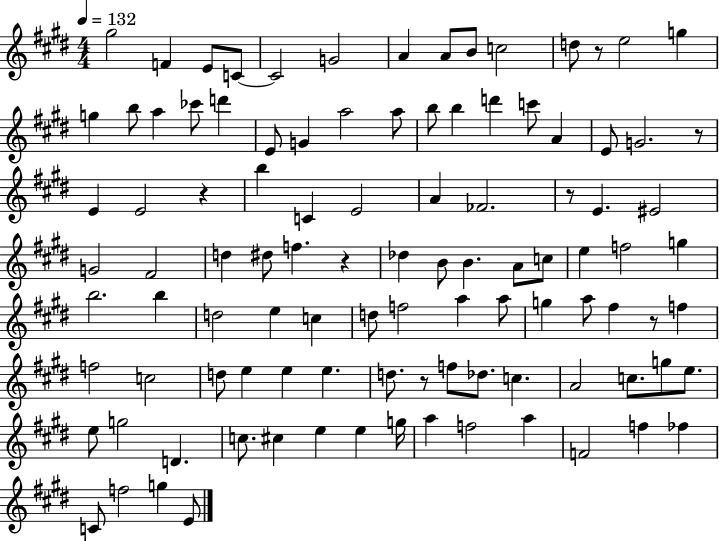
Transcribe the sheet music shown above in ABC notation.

X:1
T:
M:4/4
L:1/8
Q:1/4=132
K:E
g4 =F2 E =C- | =C4 =G4 | A2 A B =c4 | =d z e4 =g2 |
=g2 b a2 _c' =d'2 | E =G2 a4 a | b b2 =d'2 =c' A2 | E =G6 z |
E2 E4 z2 | b2 =C2 E4 | A2 _F6 | z E3 ^E4 |
=G4 F4 | =d2 ^d =f3 z2 | _d2 B B3 A =c | e2 =f4 =g2 |
b6 b2 | =d4 e2 =c2 | =d =f4 a2 a | =g2 a f2 z =f2 |
=f4 =c4 | =d e2 e2 e3 | =d3/2 z =f _d3/2 =c3 | A4 =c3/2 =g e3/2 |
e =g4 =D3 | =c3/2 ^c2 e2 e2 =g/2 | a2 =f4 a2 | =F4 =f2 _f2 |
=C =f4 =g2 E |]